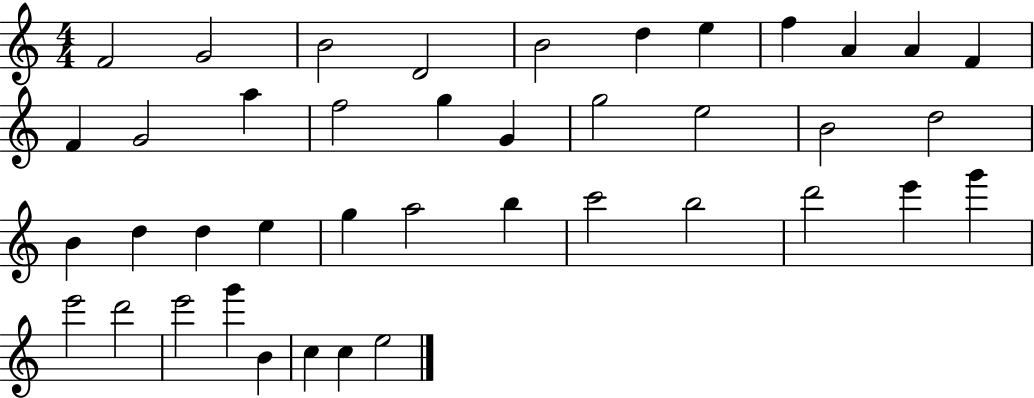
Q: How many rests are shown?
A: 0